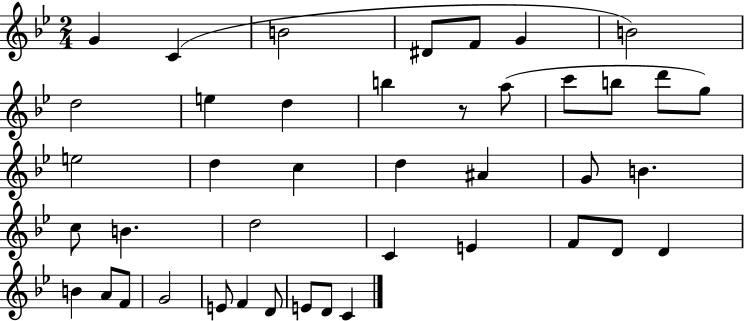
G4/q C4/q B4/h D#4/e F4/e G4/q B4/h D5/h E5/q D5/q B5/q R/e A5/e C6/e B5/e D6/e G5/e E5/h D5/q C5/q D5/q A#4/q G4/e B4/q. C5/e B4/q. D5/h C4/q E4/q F4/e D4/e D4/q B4/q A4/e F4/e G4/h E4/e F4/q D4/e E4/e D4/e C4/q